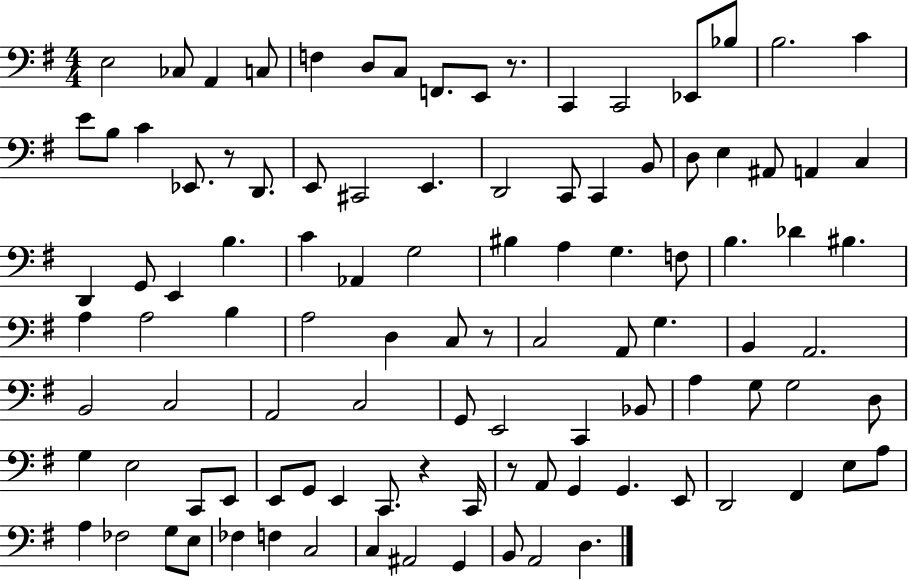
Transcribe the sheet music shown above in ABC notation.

X:1
T:
M:4/4
L:1/8
K:G clef=bass
E,4 _C, A,,2 =C, | =F,2 D, C, =F,,3/2 E,, z3/2 | C,,2 C,,4 _E,, _B, | B,6 C2 |
E B, C2 _E,,3/2 z D,,3/2 | E,, ^C,,4 E,,3 | D,,4 C,, C,,2 B,, | D, E,2 ^A,, =A,,2 C,2 |
D,,2 G,, E,,2 B,3 | C2 _A,,2 G,4 | ^B,2 A,2 G,3 =F, | B,3 _D2 ^B,3 |
A,2 A,4 B,2 | A,4 D,2 C, z | C,4 A,, G,3 | B,,2 A,,6 |
B,,4 C,4 | A,,4 C,4 | G,, E,,4 C,,2 _B,, | A,2 G, G,4 D, |
G,2 E,4 C,, E,, | E,, G,, E,,2 C,,3/2 z2 C,,/2 | z A,, G,,2 G,,3 E,, | D,,4 F,,2 E, A, |
A,2 _F,4 G, E, | _F,2 =F,2 C,4 | C,2 ^A,,4 G,,2 | B,, A,,4 D,3 |]